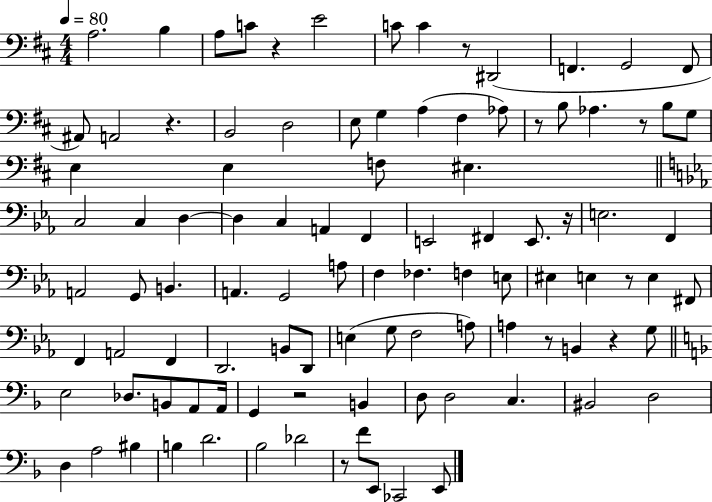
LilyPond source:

{
  \clef bass
  \numericTimeSignature
  \time 4/4
  \key d \major
  \tempo 4 = 80
  a2. b4 | a8 c'8 r4 e'2 | c'8 c'4 r8 dis,2( | f,4. g,2 f,8 | \break ais,8) a,2 r4. | b,2 d2 | e8 g4 a4( fis4 aes8) | r8 b8 aes4. r8 b8 g8 | \break e4 e4 f8 eis4. | \bar "||" \break \key ees \major c2 c4 d4~ | d4 c4 a,4 f,4 | e,2 fis,4 e,8. r16 | e2. f,4 | \break a,2 g,8 b,4. | a,4. g,2 a8 | f4 fes4. f4 e8 | eis4 e4 r8 e4 fis,8 | \break f,4 a,2 f,4 | d,2. b,8 d,8 | e4( g8 f2 a8) | a4 r8 b,4 r4 g8 | \break \bar "||" \break \key f \major e2 des8. b,8 a,8 a,16 | g,4 r2 b,4 | d8 d2 c4. | bis,2 d2 | \break d4 a2 bis4 | b4 d'2. | bes2 des'2 | r8 f'8 e,8 ces,2 e,8 | \break \bar "|."
}